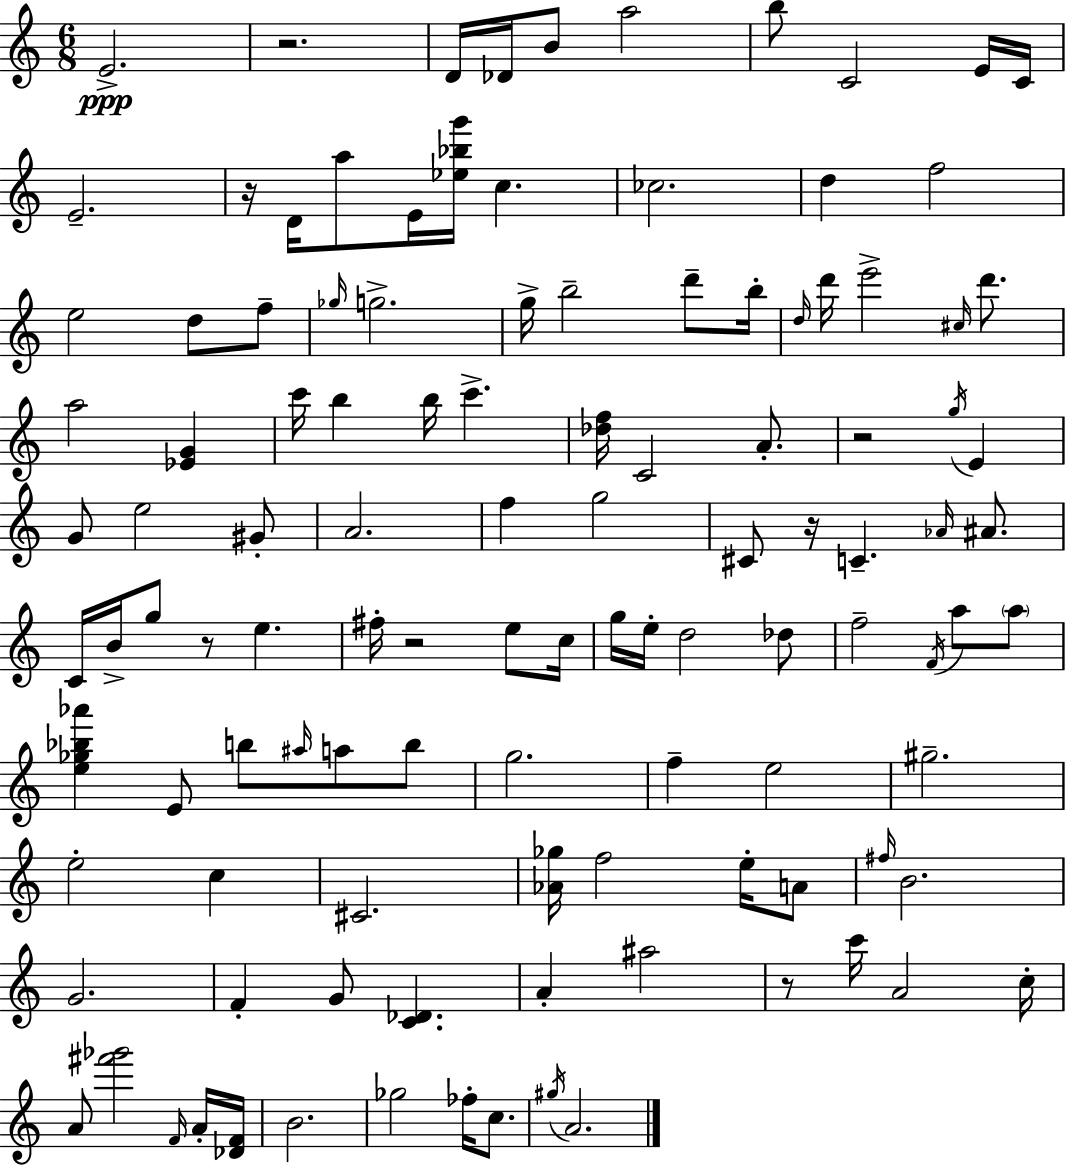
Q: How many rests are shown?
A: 7